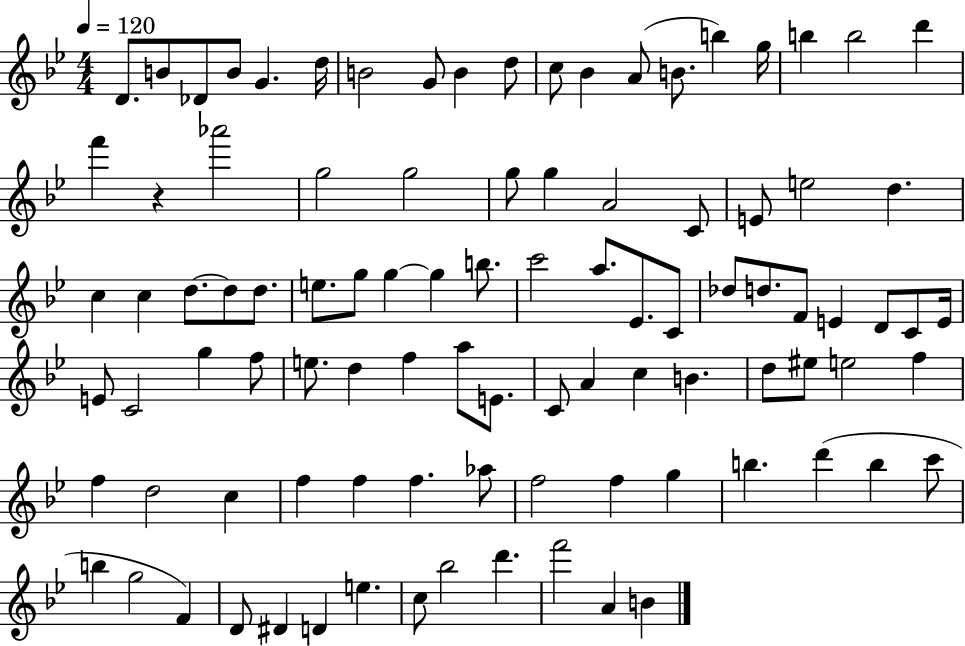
{
  \clef treble
  \numericTimeSignature
  \time 4/4
  \key bes \major
  \tempo 4 = 120
  d'8. b'8 des'8 b'8 g'4. d''16 | b'2 g'8 b'4 d''8 | c''8 bes'4 a'8( b'8. b''4) g''16 | b''4 b''2 d'''4 | \break f'''4 r4 aes'''2 | g''2 g''2 | g''8 g''4 a'2 c'8 | e'8 e''2 d''4. | \break c''4 c''4 d''8.~ d''8 d''8. | e''8. g''8 g''4~ g''4 b''8. | c'''2 a''8. ees'8. c'8 | des''8 d''8. f'8 e'4 d'8 c'8 e'16 | \break e'8 c'2 g''4 f''8 | e''8. d''4 f''4 a''8 e'8. | c'8 a'4 c''4 b'4. | d''8 eis''8 e''2 f''4 | \break f''4 d''2 c''4 | f''4 f''4 f''4. aes''8 | f''2 f''4 g''4 | b''4. d'''4( b''4 c'''8 | \break b''4 g''2 f'4) | d'8 dis'4 d'4 e''4. | c''8 bes''2 d'''4. | f'''2 a'4 b'4 | \break \bar "|."
}